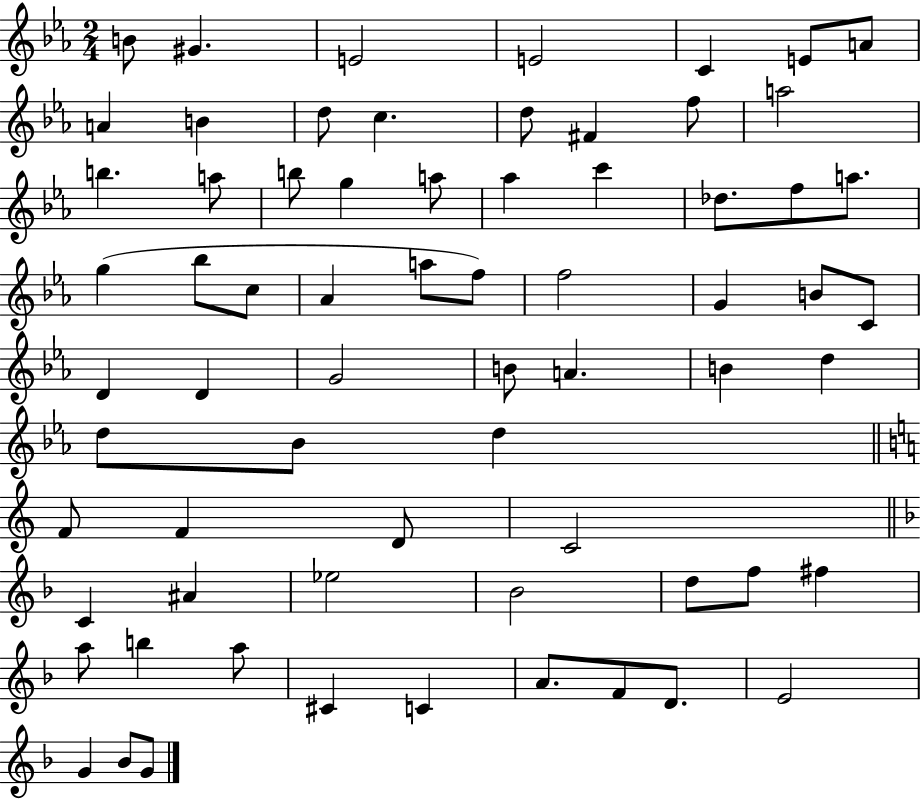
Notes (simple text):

B4/e G#4/q. E4/h E4/h C4/q E4/e A4/e A4/q B4/q D5/e C5/q. D5/e F#4/q F5/e A5/h B5/q. A5/e B5/e G5/q A5/e Ab5/q C6/q Db5/e. F5/e A5/e. G5/q Bb5/e C5/e Ab4/q A5/e F5/e F5/h G4/q B4/e C4/e D4/q D4/q G4/h B4/e A4/q. B4/q D5/q D5/e Bb4/e D5/q F4/e F4/q D4/e C4/h C4/q A#4/q Eb5/h Bb4/h D5/e F5/e F#5/q A5/e B5/q A5/e C#4/q C4/q A4/e. F4/e D4/e. E4/h G4/q Bb4/e G4/e